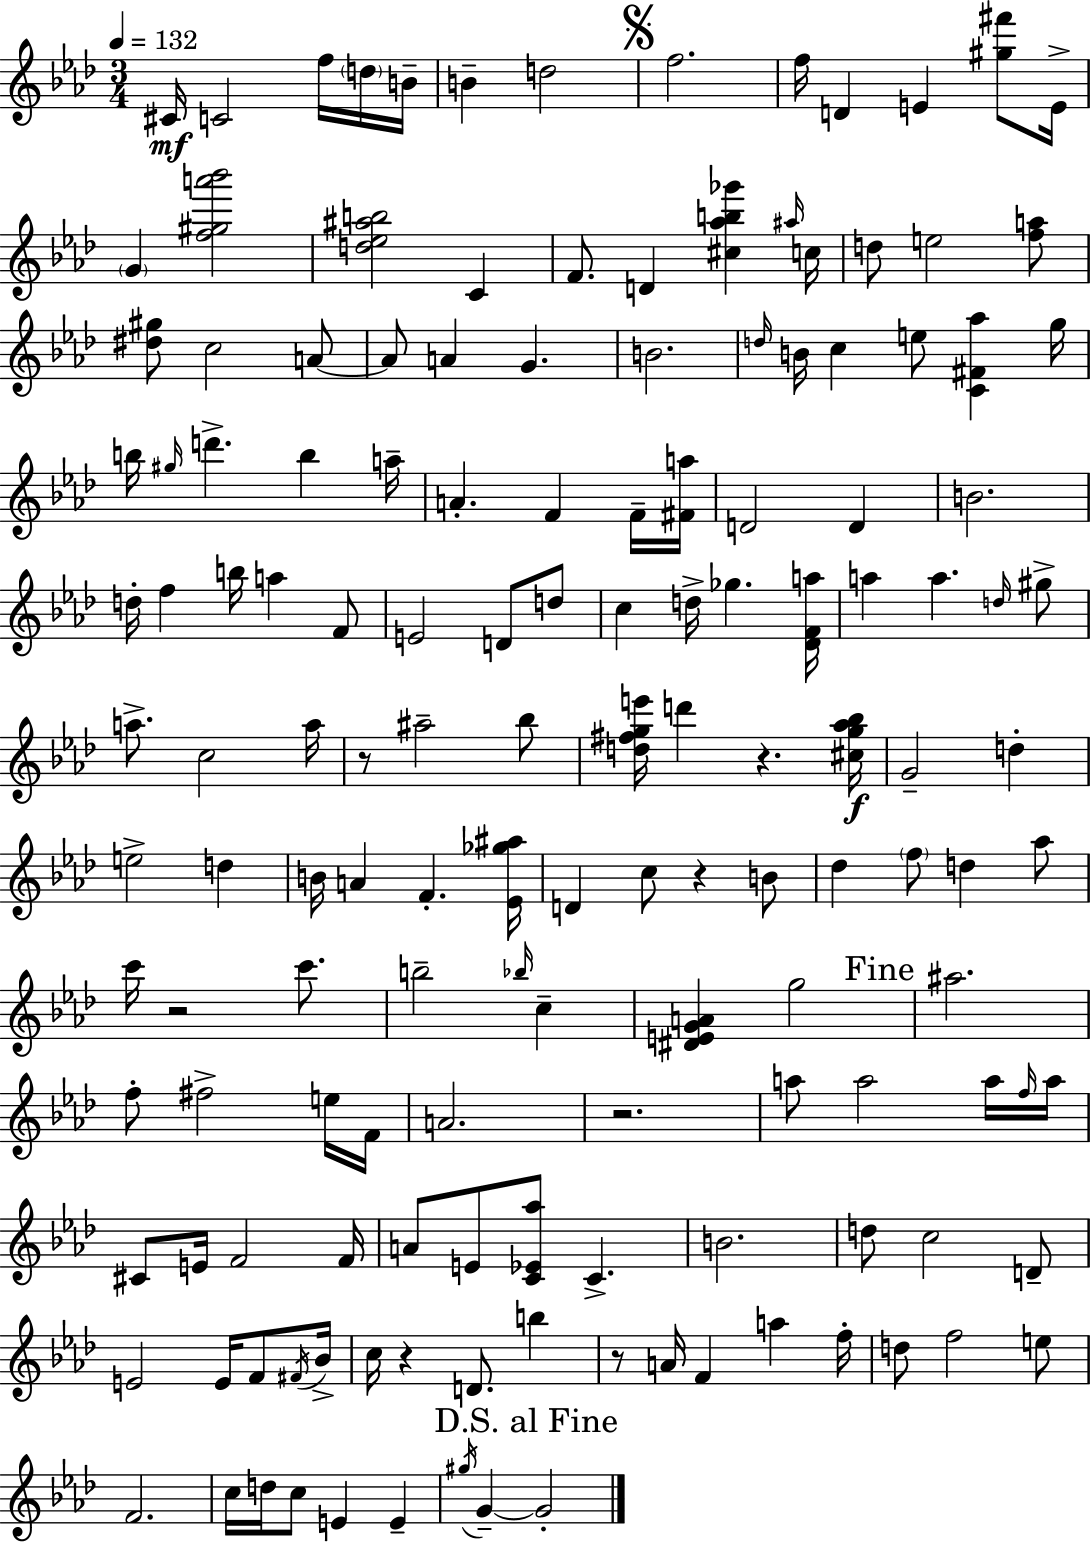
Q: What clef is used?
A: treble